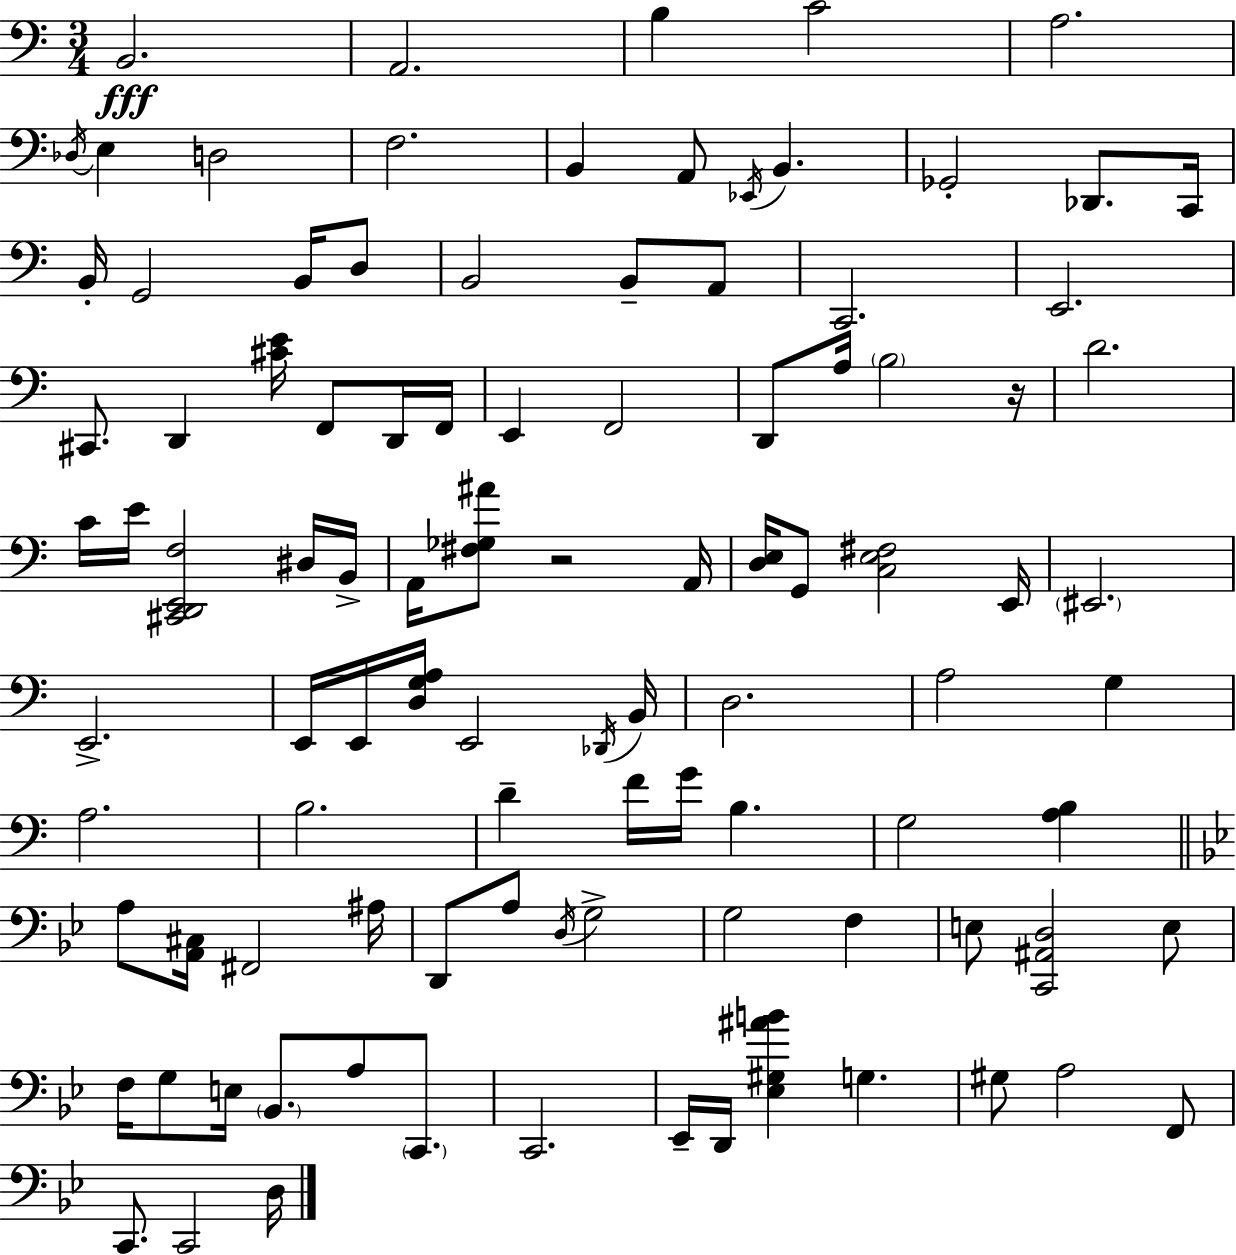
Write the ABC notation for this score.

X:1
T:
M:3/4
L:1/8
K:Am clef=bass
!fff!B,,6 | A,,6 | B,2 C4 | A,6 |
{/_D,/2} E,2 =D,4 | F,6 | B,,2 A,, {/_E,,/2} B,,3 | ._G,,4 _D,,3/2 C,,/2 |
.B,,/2 G,,4 B,,/2 D, | B,,4 !tenuto!B,, A,, | C,,6 | E,,6 |
^C,,3/2 D,,2 [^CE]/2 F,, D,,/2 F,,/2 | E,,2 F,,4 | D,, A,/2 B,4 z/2 | D6 |
C/2 E/2 [^C,,D,,E,,F,]4 ^D,/2 !accent!B,,/2 | A,,/2 [^F,_G,^A] z4 =A,,/2 | [D,E,]/2 G,, [C,E,^F,]4 E,,/2 | ^E,,6 |
!accent!E,,6 | E,,/2 E,,/2 [D,G,A,]/2 E,,4 {/_D,,/2} B,,/2 | D,6 | A,4 G,2 |
A,6 | B,6 | !tenuto!D2 F/2 G/2 B,3 | G,4 [A,B,]2 ||
K:Bb clef=bass
A, [A,,^C,]/2 ^F,,4 ^A,/2 | D,, A, {/D,/2} !accent!G,4 | G,4 F,2 | =E, [C,,^A,,D,]4 =E, |
F,/2 G, =E,/2 B,,3/2 A, C,,3/2 | C,,6 | !tenuto!E,,/2 D,,/2 [E,^G,^A=B]2 =G,3 | ^G, A,4 F,, |
C,,3/2 C,,4 D,/2 |]